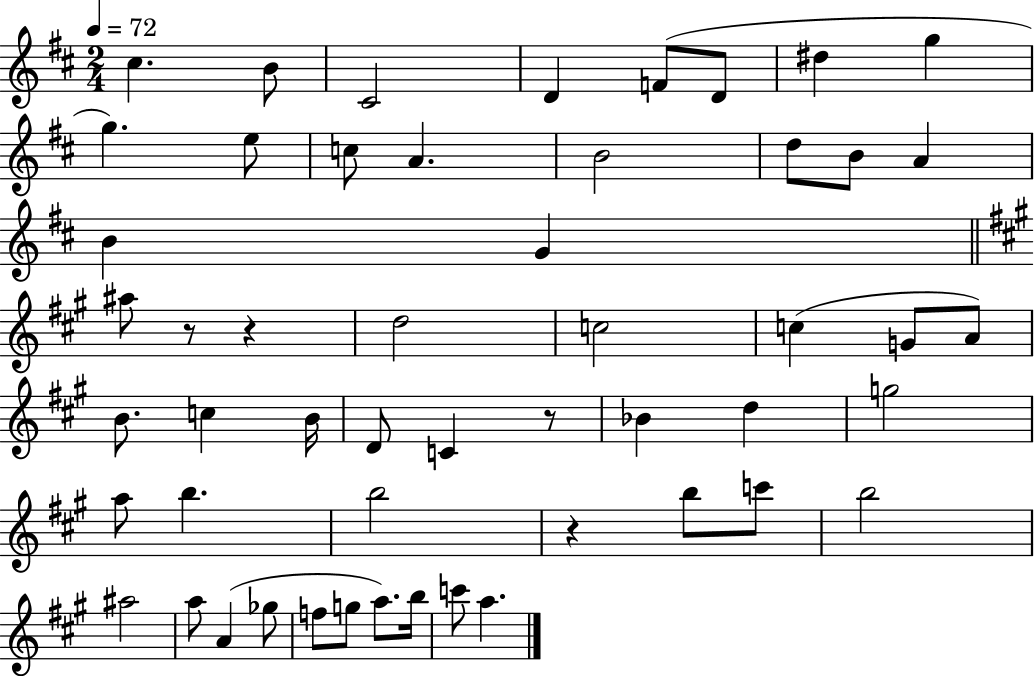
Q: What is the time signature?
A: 2/4